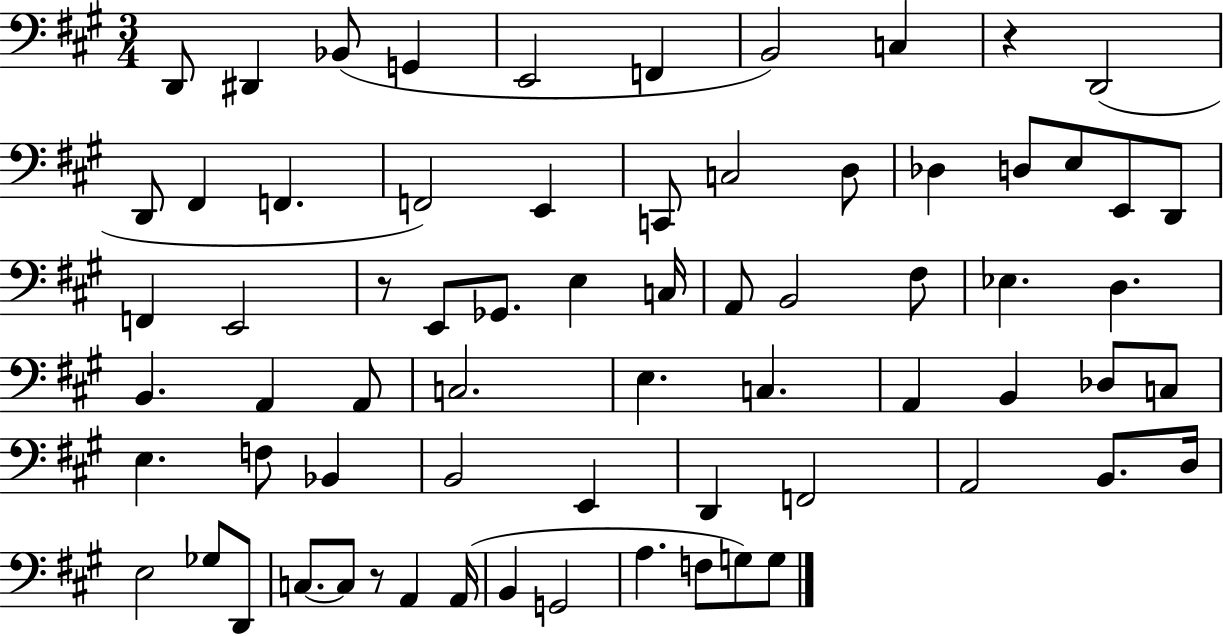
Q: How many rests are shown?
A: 3